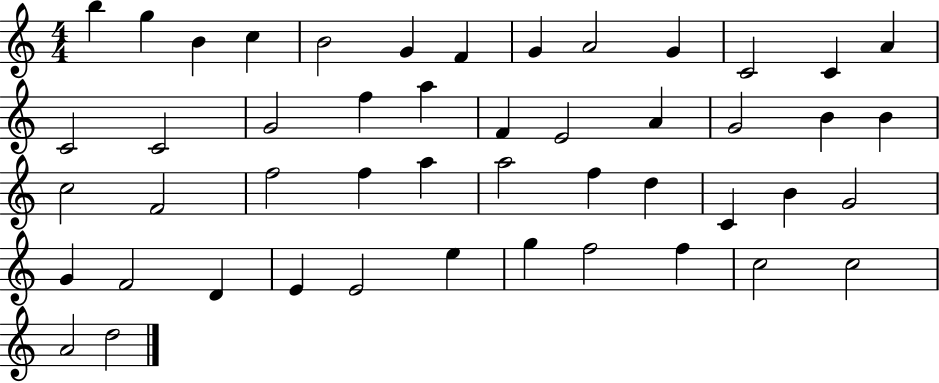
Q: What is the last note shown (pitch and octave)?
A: D5